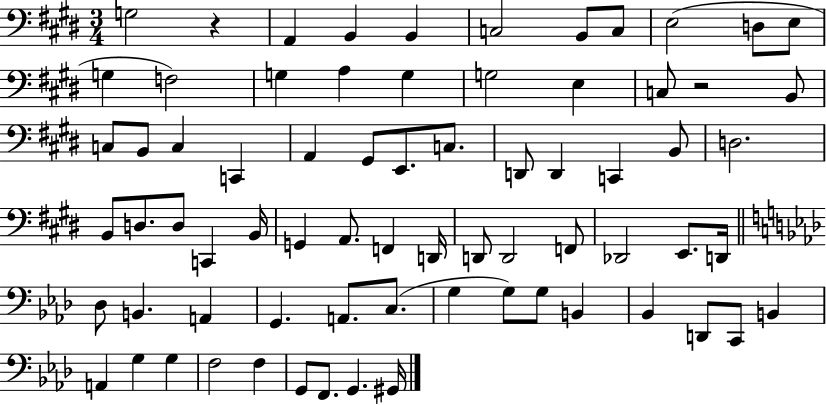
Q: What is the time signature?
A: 3/4